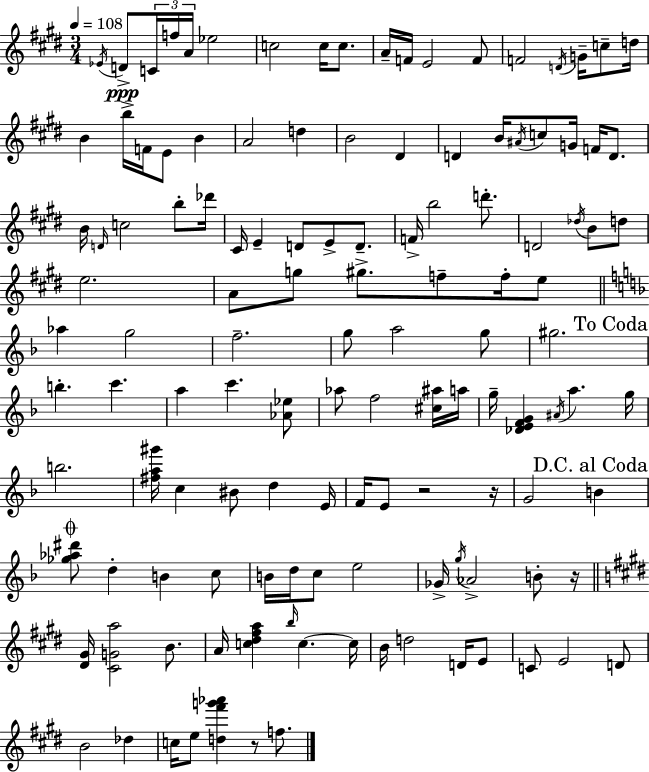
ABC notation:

X:1
T:
M:3/4
L:1/8
Q:1/4=108
K:E
{/_E/2} !ppp!!accent!=D (3=C/2 =f/2 A/2 _e4 | =c4 =c/2 =c3/2 | !tenuto!A/2 =F/2 E4 =F | =F4 {/=D/2} !tenuto!=G/2 !tenuto!=c =d/2 |
B2 !accent!b/2 =F/2 E B2 | A4 =d2 | B4 D2 | =D2 B/2 {/^A/2} =c =G/2 =F/2 =D3/2 |
B/2 {=D/2} =c4 .b _d'/2 | C/2 !tenuto!E2 =D !accent!E !tenuto!=D3/2 | !accent!=F/2 b4 .=d'3/2 | =D4 {/_d/2} B =d |
e6 | A =g !accent!^g3/2 !tenuto!=f .=f/2 e ||
K:Dm
_a2 g4 | !tenuto!f6 | g a4 g | ^g6 "^To Coda"|
.=b3 c'3 | a2 c'3 [_A_e] | _a f4 [^c^a]/2 =a/2 | !tenuto!g/2 [_DEFG]2 {/^A/2} =a3 g/2 |
=b6 | [^fa^g']/2 c2 ^B d2 E/2 | F/2 E z4 z/2 | G4 =B2 "^D.C. al Coda"|
!coda![_g_a^d'] .=d2 =B2 c | =B/2 d/2 c e4 | !accent!_G/2 {/=g/2} !accent!_A4 .=B z/2 ||
K:E
[DG]/2 [C=Ga]4 B3/2 | A/2 [=cdfa]2 {b/2} =c3- =c/2 | B/2 =d4 =D/2 E | =C E4 =D |
B4 _d2 | =c/2 e [=df'=g'_a']2 z =f3/2 |]